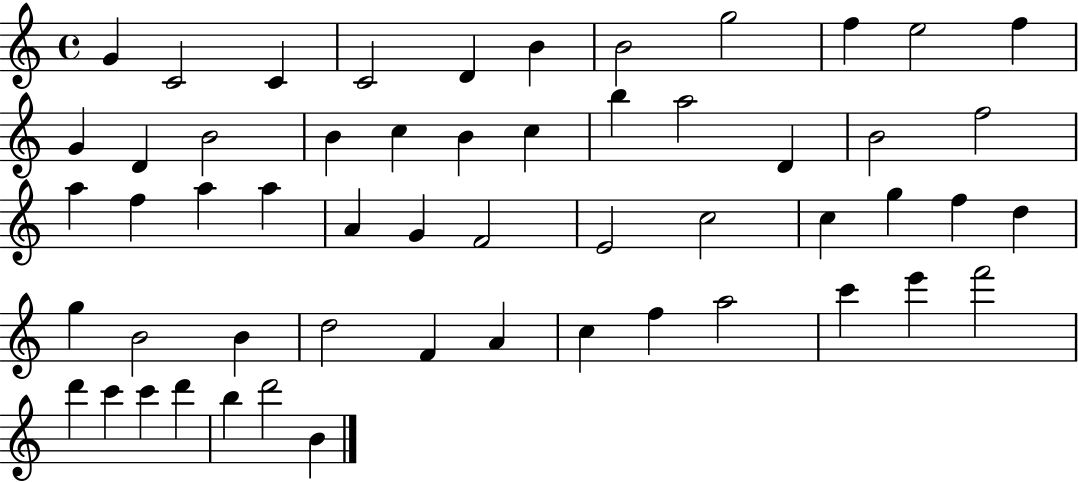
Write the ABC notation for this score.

X:1
T:
M:C
L:1/8
K:C
G2 C4 C2 | C4 D2 B2 | B4 g4 | f2 e4 f2 |
G2 D2 B4 | B2 c2 B2 c2 | b2 a4 D2 | B4 f4 |
a2 f2 a2 a2 | A2 G2 F4 | E4 c4 | c2 g2 f2 d2 |
g2 B4 B2 | d4 F2 A2 | c2 f2 a4 | c'2 e'2 f'4 |
d'2 c'2 c'2 d'2 | b2 d'4 B2 |]